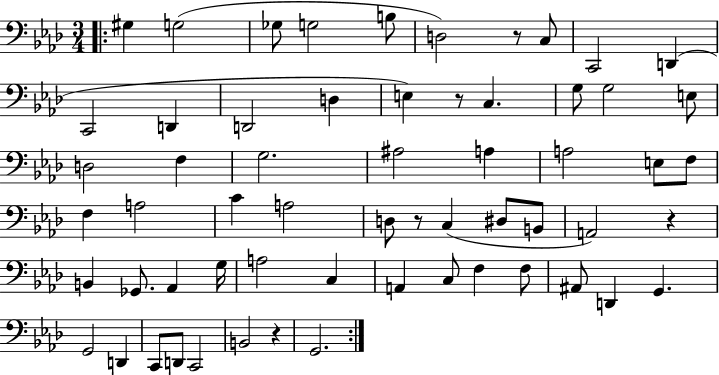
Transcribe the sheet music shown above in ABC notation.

X:1
T:
M:3/4
L:1/8
K:Ab clef=bass
|: ^G,2 (=G,4 | _G, =G,4 =B, | =D,4) z C, | C,,4 (=D,,2 |
C,,4 =D,,2 | =D,,4 =D,2 | =E,2) z C,3 | G, G,4 =E, |
=D,4 F,2 | G,6 | ^A,4 =A,2 | =A,4 =E, F, |
F,2 =A,4 | C2 =A,4 | =D, z (C,2 ^D, =B,, | =A,,4) z2 |
=B,,2 _G,,3/2 A,,2 =G,/2 | =A,4 C,2 | =A,,2 C, F,2 F, | ^A,, =D,,2 G,,3 |
G,,4 =D,,2 | C,, =D,, C,,4 | =B,,4 z2 | G,,6 :|